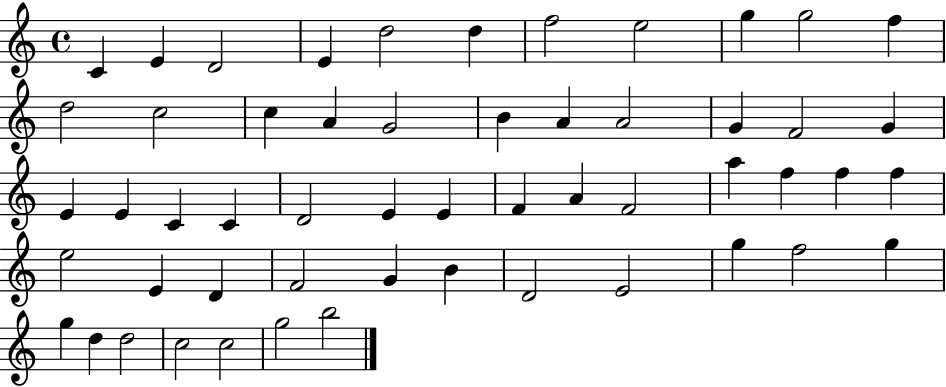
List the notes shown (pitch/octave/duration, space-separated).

C4/q E4/q D4/h E4/q D5/h D5/q F5/h E5/h G5/q G5/h F5/q D5/h C5/h C5/q A4/q G4/h B4/q A4/q A4/h G4/q F4/h G4/q E4/q E4/q C4/q C4/q D4/h E4/q E4/q F4/q A4/q F4/h A5/q F5/q F5/q F5/q E5/h E4/q D4/q F4/h G4/q B4/q D4/h E4/h G5/q F5/h G5/q G5/q D5/q D5/h C5/h C5/h G5/h B5/h